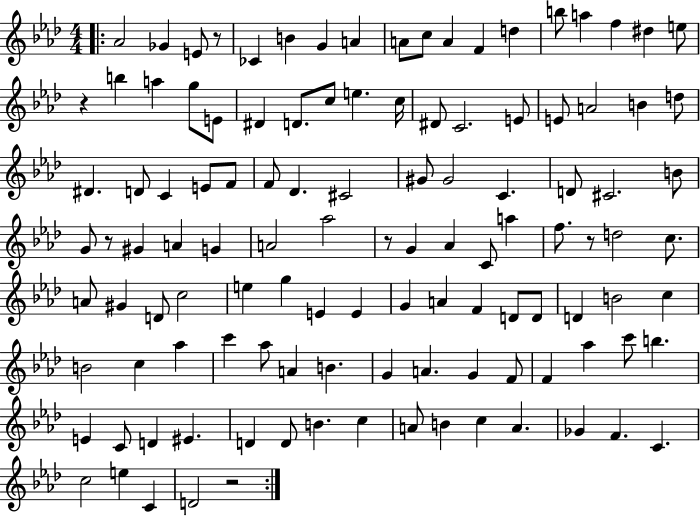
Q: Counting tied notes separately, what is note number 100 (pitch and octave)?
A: A4